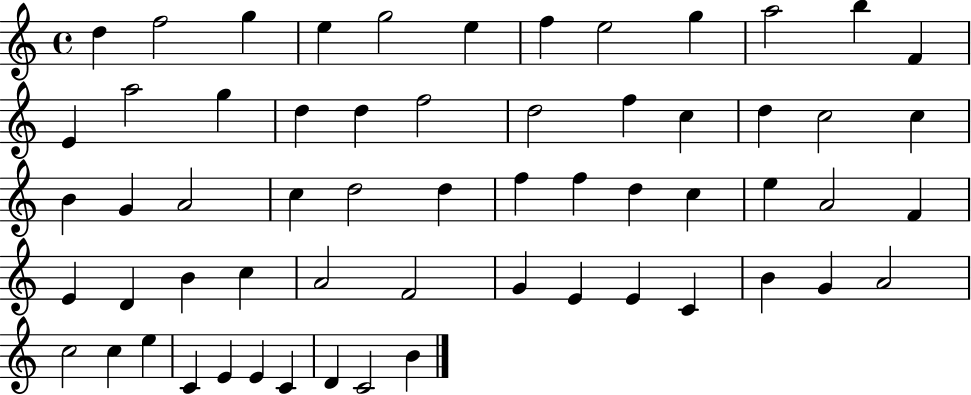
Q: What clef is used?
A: treble